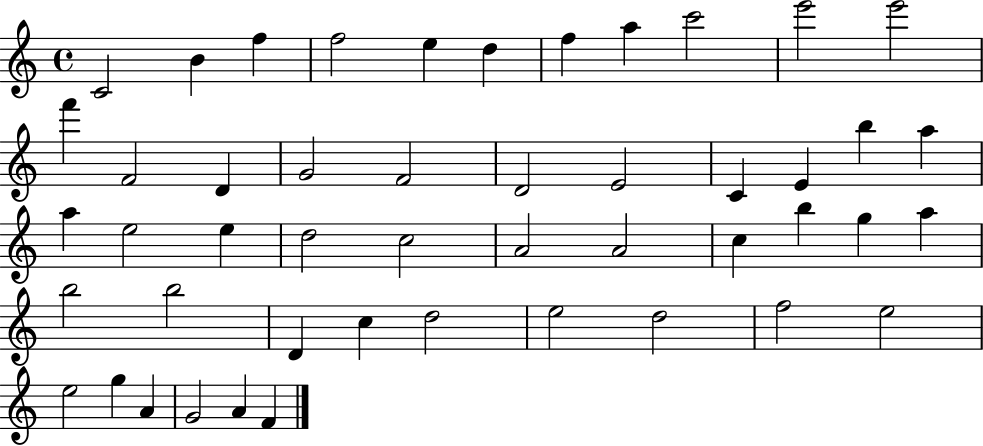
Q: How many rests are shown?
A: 0